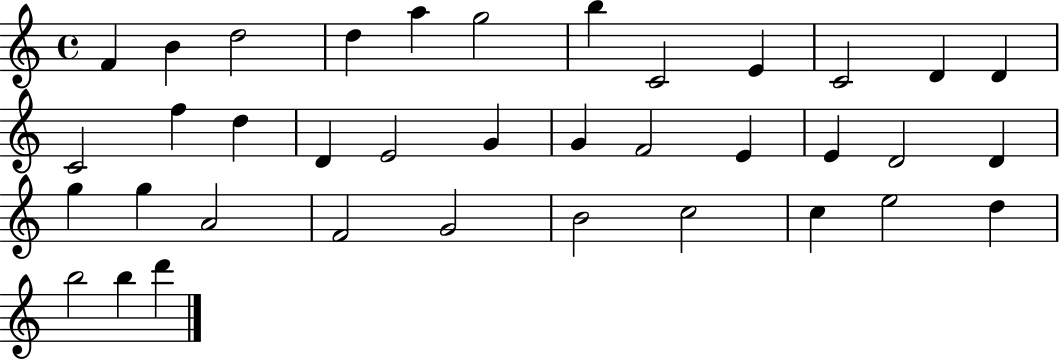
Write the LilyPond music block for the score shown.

{
  \clef treble
  \time 4/4
  \defaultTimeSignature
  \key c \major
  f'4 b'4 d''2 | d''4 a''4 g''2 | b''4 c'2 e'4 | c'2 d'4 d'4 | \break c'2 f''4 d''4 | d'4 e'2 g'4 | g'4 f'2 e'4 | e'4 d'2 d'4 | \break g''4 g''4 a'2 | f'2 g'2 | b'2 c''2 | c''4 e''2 d''4 | \break b''2 b''4 d'''4 | \bar "|."
}